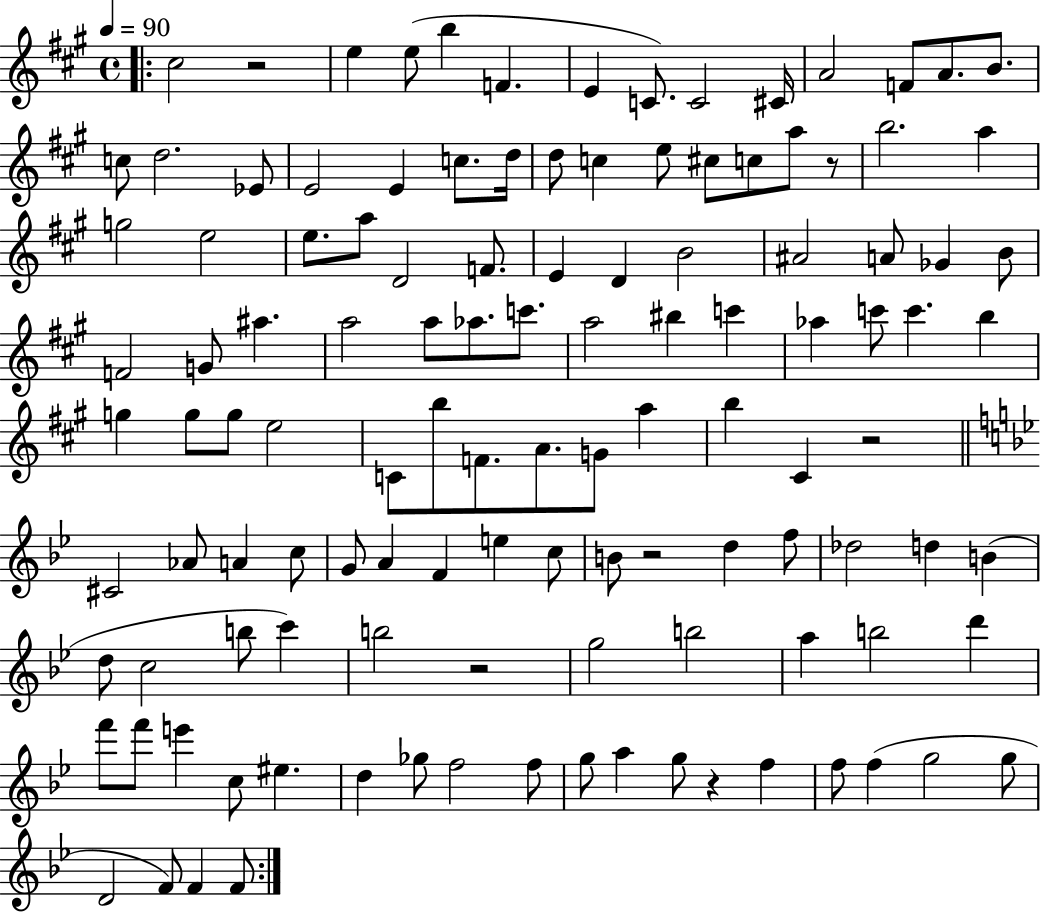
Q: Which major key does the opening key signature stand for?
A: A major